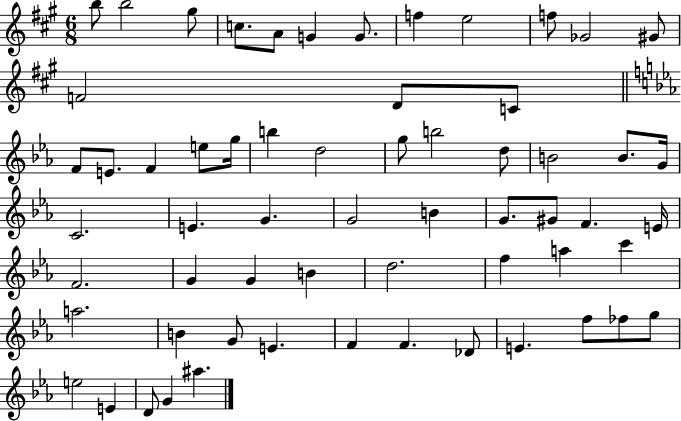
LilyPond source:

{
  \clef treble
  \numericTimeSignature
  \time 6/8
  \key a \major
  b''8 b''2 gis''8 | c''8. a'8 g'4 g'8. | f''4 e''2 | f''8 ges'2 gis'8 | \break f'2 d'8 c'8 | \bar "||" \break \key ees \major f'8 e'8. f'4 e''8 g''16 | b''4 d''2 | g''8 b''2 d''8 | b'2 b'8. g'16 | \break c'2. | e'4. g'4. | g'2 b'4 | g'8. gis'8 f'4. e'16 | \break f'2. | g'4 g'4 b'4 | d''2. | f''4 a''4 c'''4 | \break a''2. | b'4 g'8 e'4. | f'4 f'4. des'8 | e'4. f''8 fes''8 g''8 | \break e''2 e'4 | d'8 g'4 ais''4. | \bar "|."
}